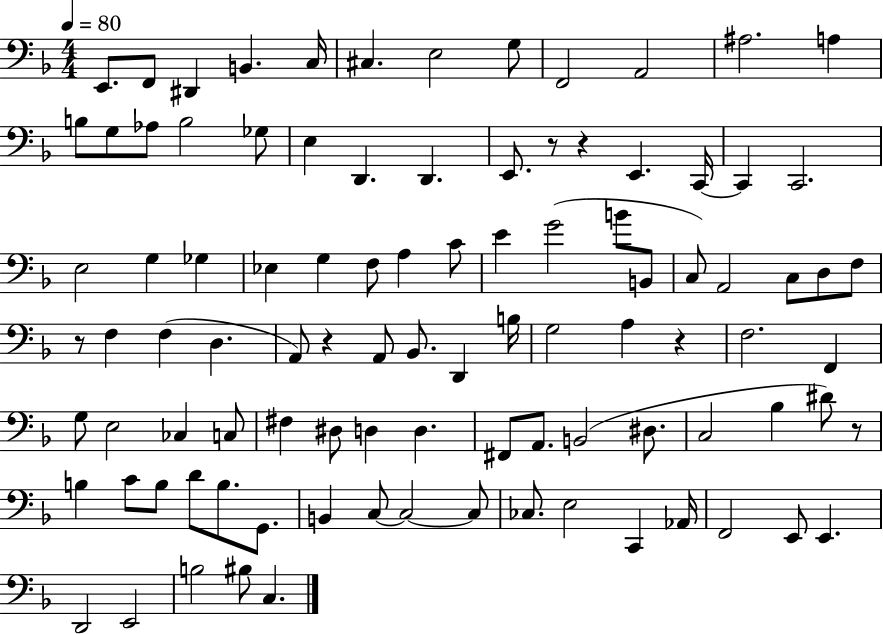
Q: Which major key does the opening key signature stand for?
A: F major